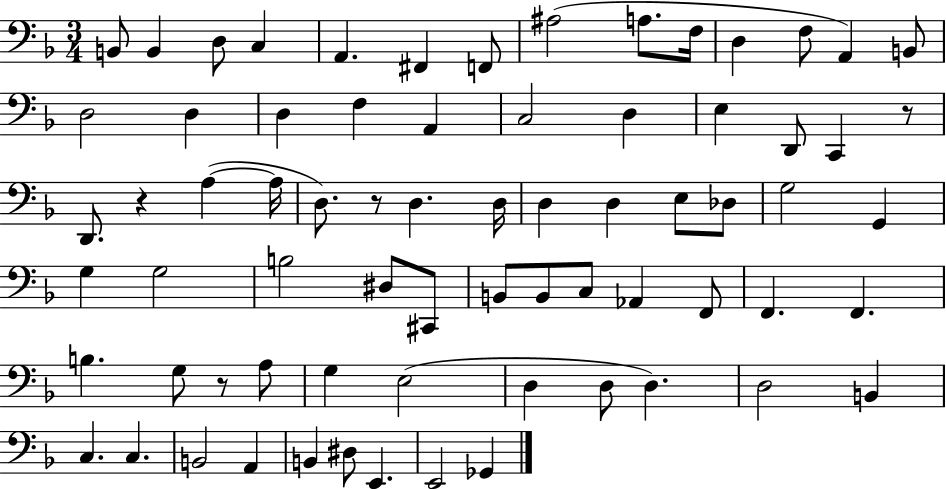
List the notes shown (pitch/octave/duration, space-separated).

B2/e B2/q D3/e C3/q A2/q. F#2/q F2/e A#3/h A3/e. F3/s D3/q F3/e A2/q B2/e D3/h D3/q D3/q F3/q A2/q C3/h D3/q E3/q D2/e C2/q R/e D2/e. R/q A3/q A3/s D3/e. R/e D3/q. D3/s D3/q D3/q E3/e Db3/e G3/h G2/q G3/q G3/h B3/h D#3/e C#2/e B2/e B2/e C3/e Ab2/q F2/e F2/q. F2/q. B3/q. G3/e R/e A3/e G3/q E3/h D3/q D3/e D3/q. D3/h B2/q C3/q. C3/q. B2/h A2/q B2/q D#3/e E2/q. E2/h Gb2/q